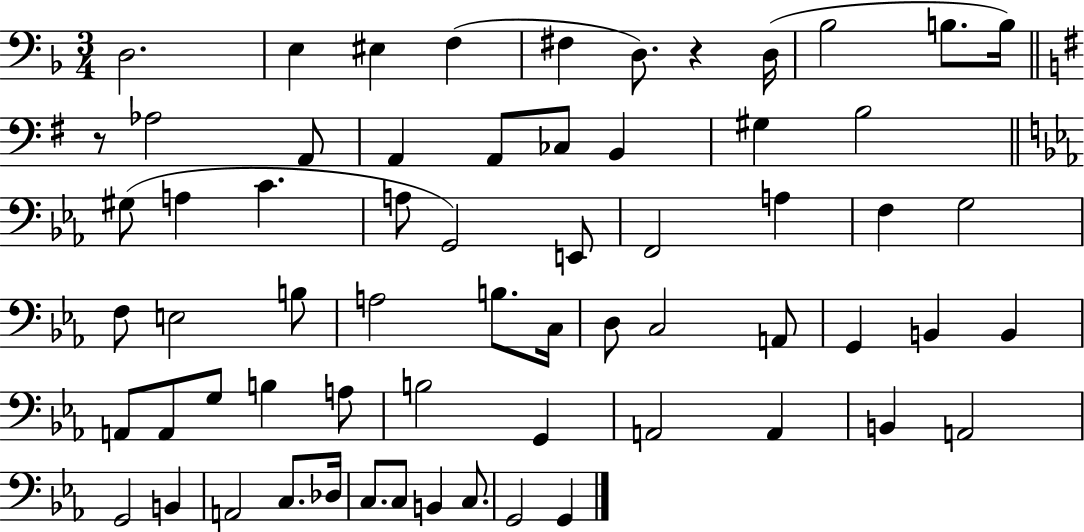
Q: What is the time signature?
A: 3/4